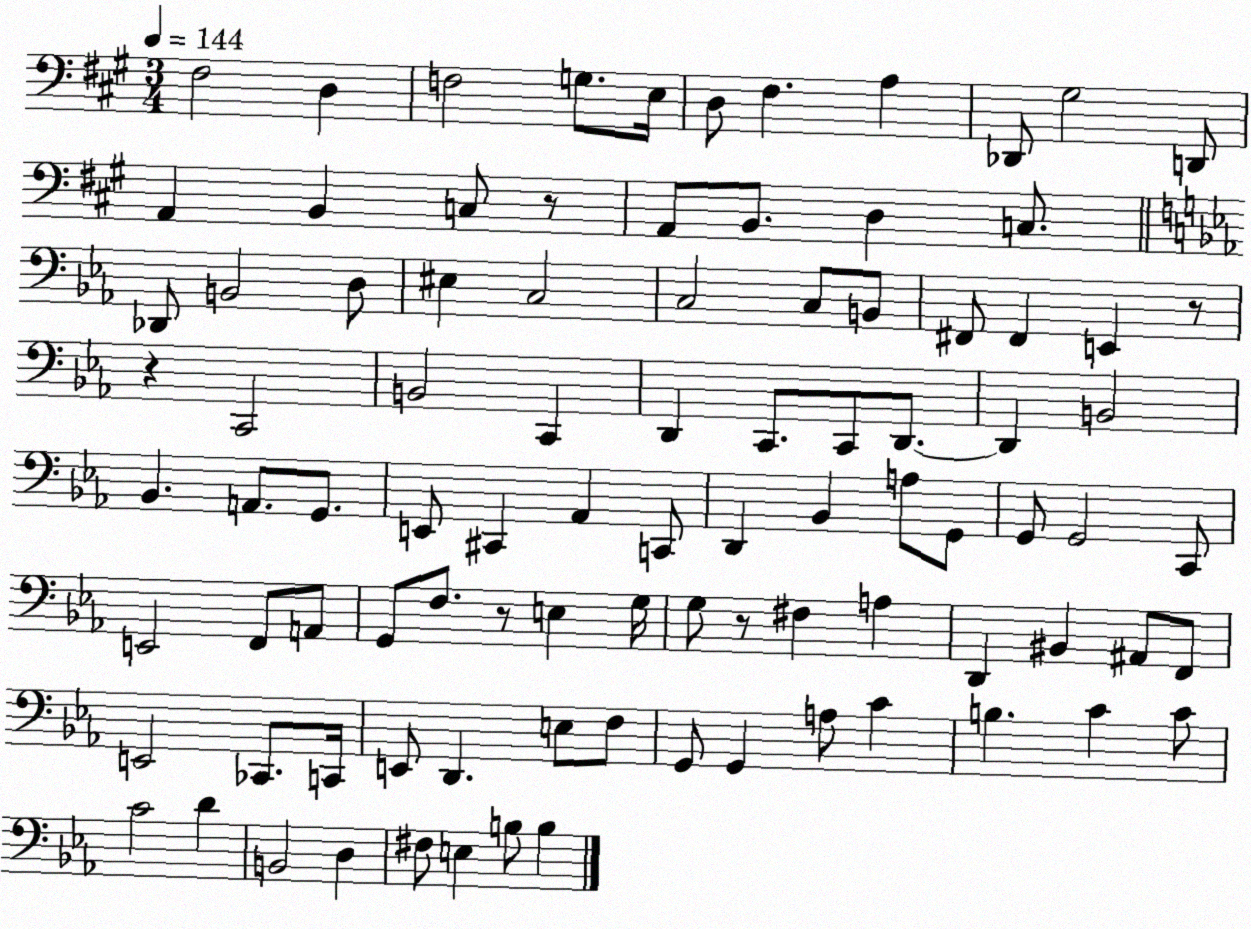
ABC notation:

X:1
T:
M:3/4
L:1/8
Q:1/4=144
K:A clef=bass
F,4 D,2 | =F,4 =G,3/2 E,/2 | D, F,3 A,2 | _D,, G,4 =D,, |
A,,2 B,,2 =C, z | A,, B,,3/2 D,2 =C,3/2 ||
K:Eb clef=bass
_D,, =B,,4 =D, | ^E,2 C,4 | C,4 C, =B,, | ^F,, ^F,,2 =E,,2 z |
z2 C,,4 | =B,,4 C,,2 | D,,2 C,,3/2 C,, D,,3/2- | D,,2 =B,,4 |
B,,3 =A,,3/2 G,,3/2 | =E,, ^C,,2 A,,2 =C,, | D,,2 B,,2 =A, G,, | G,, G,,4 C,, |
=E,,4 F,, =A,, | G,, F,3/2 z =E,2 G,/2 | G, z ^F,2 =A,2 | D,,2 ^B,,2 ^A,, F,, |
=E,,4 _C,,3/2 =C,,/2 | =E,, D,,3 =E, F, | G,, G,,2 =A, C2 | =B,3 C2 C |
C4 D2 | =B,,4 D,2 | ^F, =E,2 =B, =B,2 |]